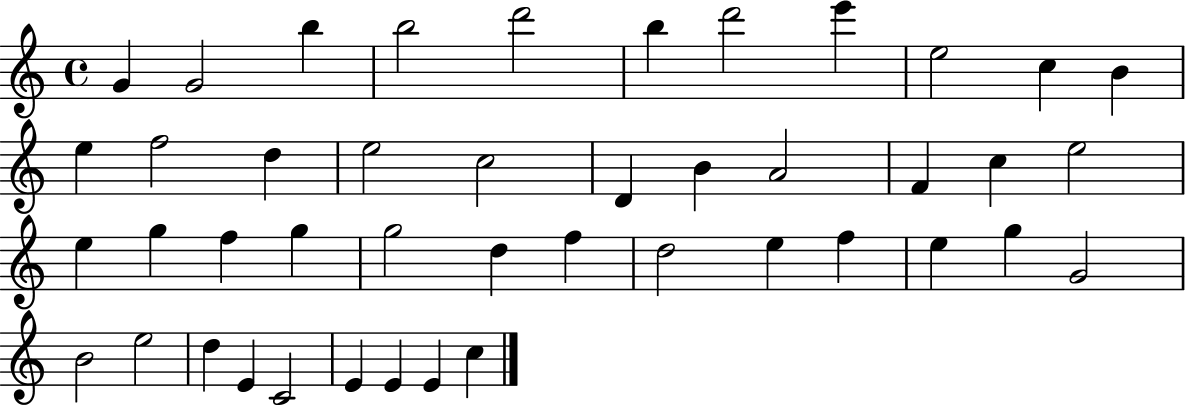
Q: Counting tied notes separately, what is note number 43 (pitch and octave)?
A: E4